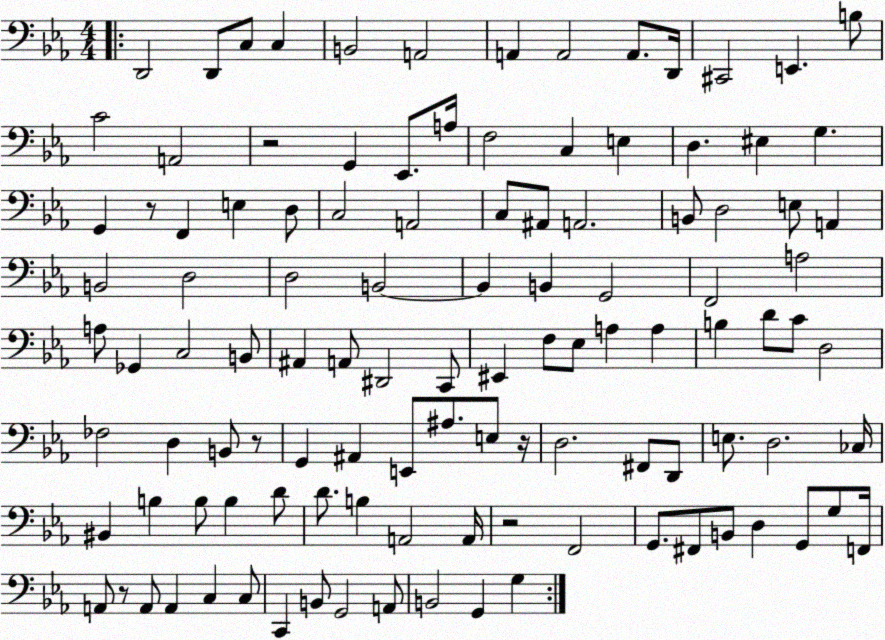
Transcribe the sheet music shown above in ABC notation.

X:1
T:
M:4/4
L:1/8
K:Eb clef=bass
|: D,,4 D,, C, C,2 | =B,,4 =A,,4 | =A,,2 =A,,4 =A,,3/2 D,,/2 | ^C,,4 =E,,3 =B, |
C4 =A,,4 | z4 G,,2 E,,3/2 =A,/2 | F,4 C,2 =E,2 | D,3 ^E,2 G,3 |
G,,2 z F,,2 =E,2 D, | C,4 =A,,4 | C, ^A,, =A,,6 | =B,, D,4 =E, =A,,2 |
=B,,4 D,4 | D,4 =B,,4- | =B,,2 =B,,2 G,,4 | F,,4 =A,4 |
=A, _G,,2 C,4 =B,, | ^A,,2 =A,, ^D,,4 C,, | ^E,,2 F, _E, =A,2 =A,2 | =B,2 D C D,4 |
_F,4 D,2 =B,, z | G,,2 ^A,,2 =E,, ^A,3/2 =E, z/2 | D,6 ^F,, D,, | =E,3/2 D,6 _C,/2 |
^B,,2 =B,2 =B, =B,2 D | D3/2 =B,2 =A,,4 =A,,/2 | z4 F,,4 | G,,3/2 ^F,, =B,, D,2 G,, G, =F,,/2 |
=A,, z =A,, =A,,2 C,2 C, | C,,2 =B,, G,,4 =A,, | =B,,4 G,,2 G,2 :|